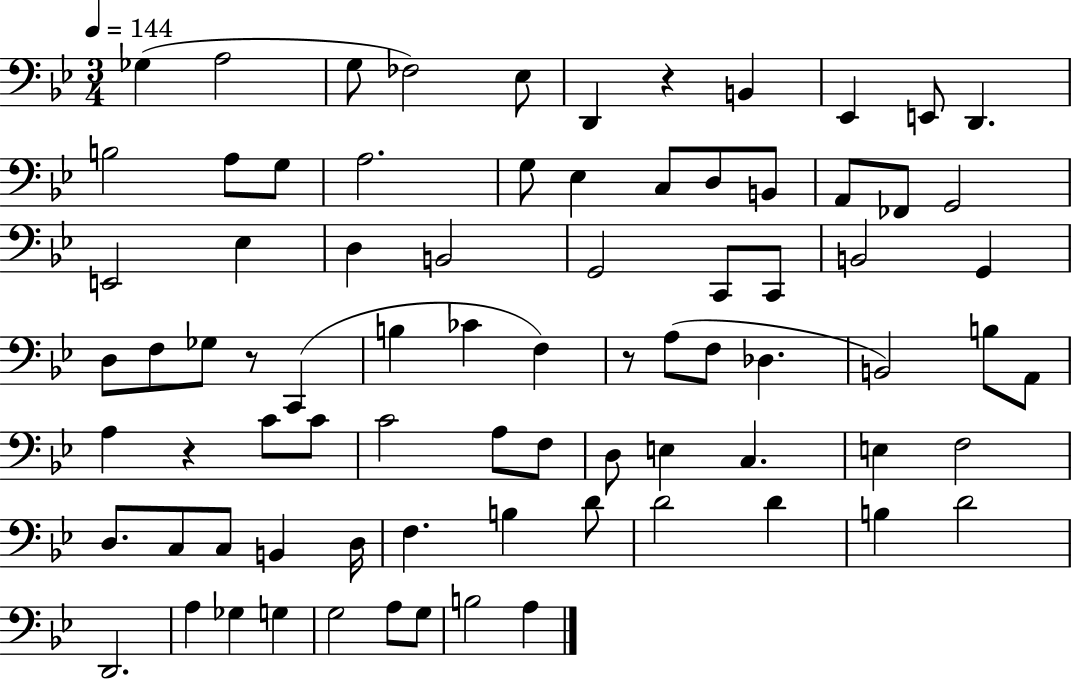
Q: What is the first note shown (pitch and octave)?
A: Gb3